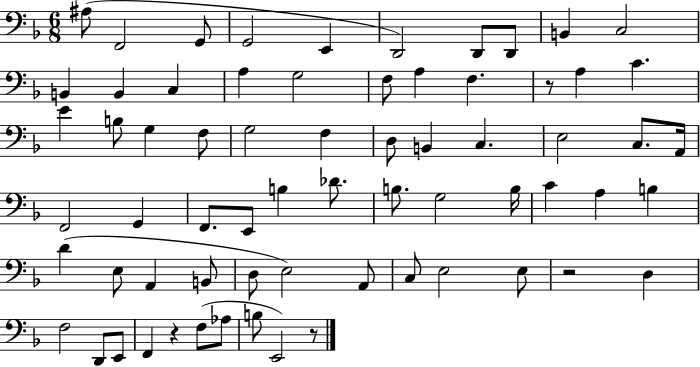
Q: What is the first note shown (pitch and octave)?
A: A#3